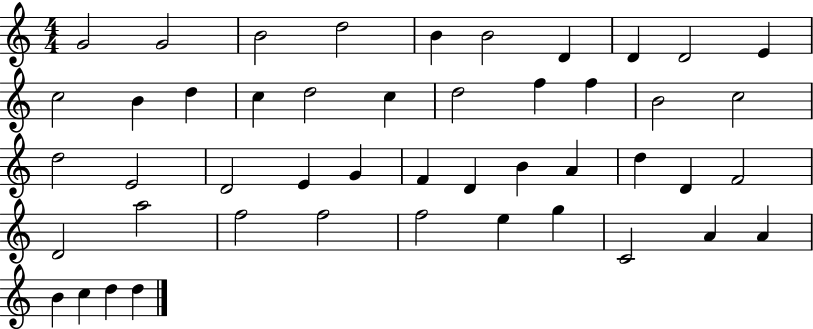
X:1
T:
M:4/4
L:1/8
K:C
G4 G4 | B4 d4 | B2 B4 D2 | D2 D4 E2 |
c4 B2 d2 | c2 d4 c2 | d4 f2 f2 | B4 c4 |
d4 E4 | D4 E2 G2 | F2 D2 B2 A2 | d2 D2 F4 |
D4 a4 | f4 f4 | f4 e2 g2 | C4 A2 A2 |
B2 c2 d2 d2 |]